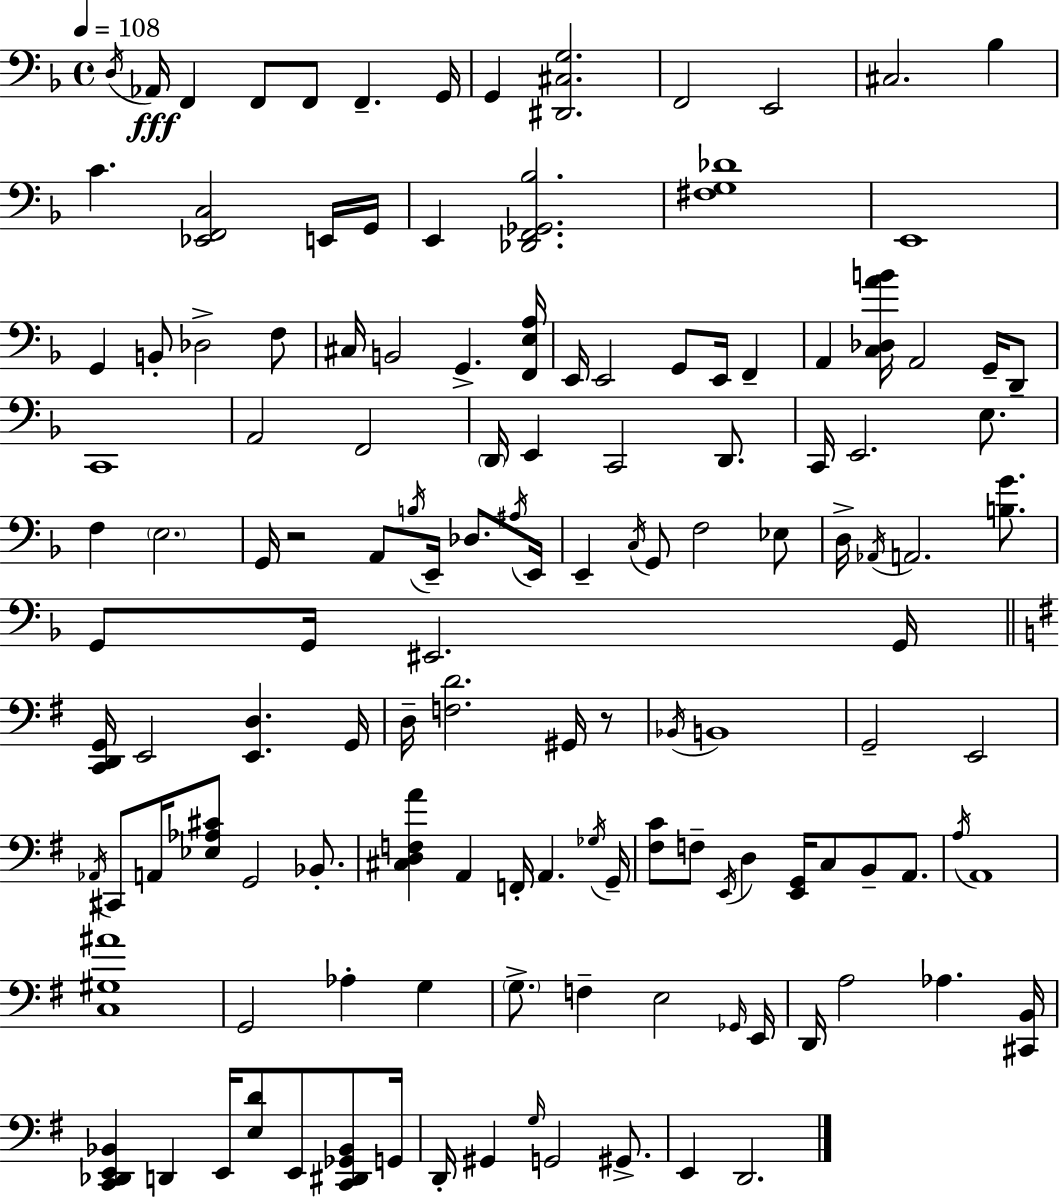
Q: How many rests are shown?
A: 2